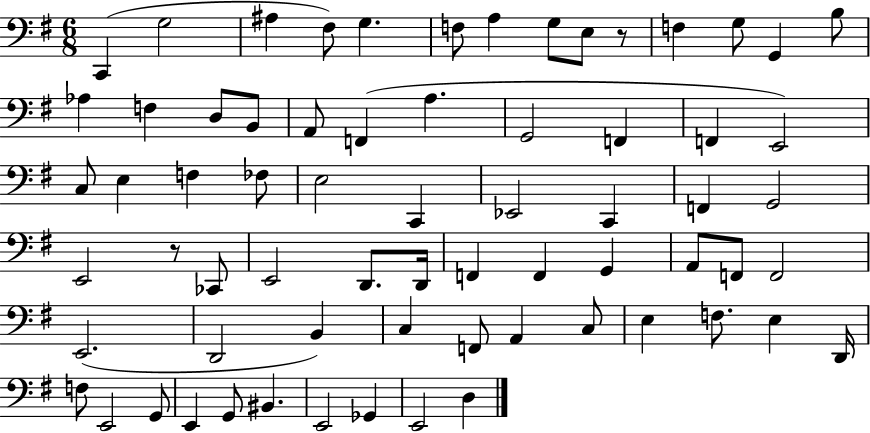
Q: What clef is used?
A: bass